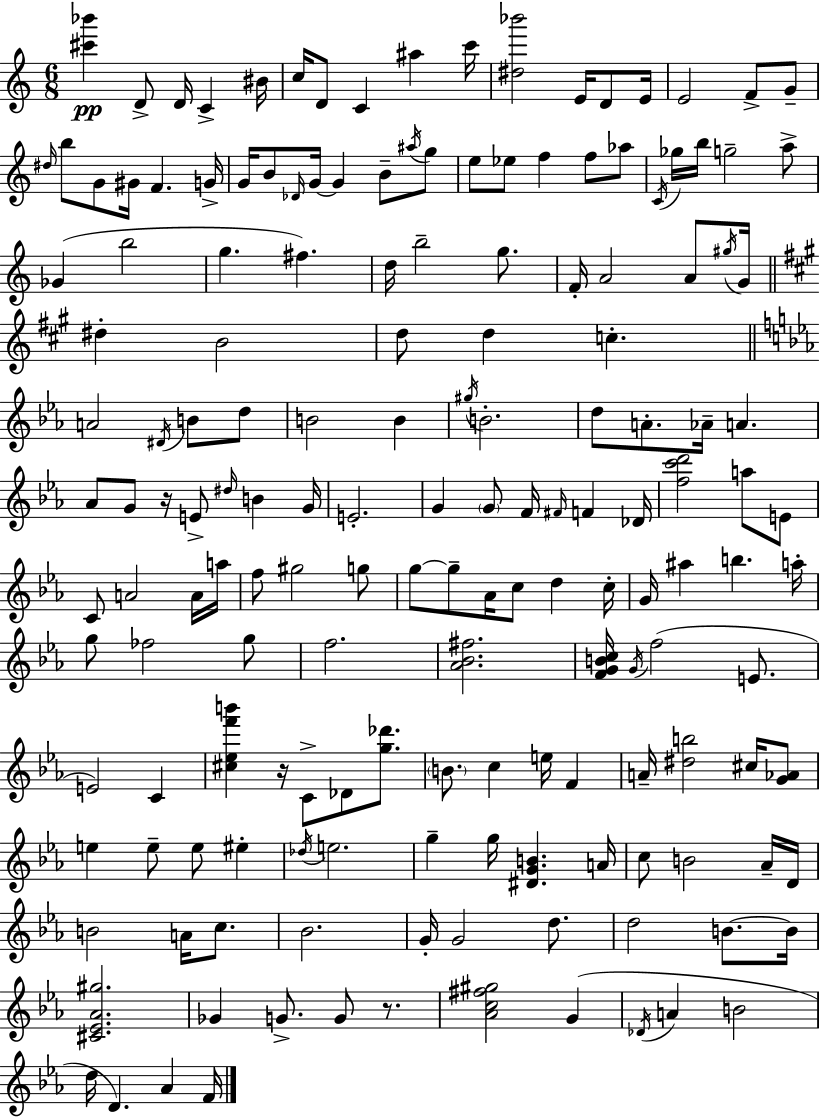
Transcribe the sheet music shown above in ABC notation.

X:1
T:
M:6/8
L:1/8
K:Am
!pp![^c'_b']2 !accent!D D/2 !accent!=C2 ^B/2 | c/2 D C2 ^a2 c'/2 | [^d_b']4 E/2 =D E/2 | E4 !accent!F !tenuto!G |
{^d/2} b G ^G/2 F3 !accent!=G/2 | G/2 B {_D/2} G/2- G2 !tenuto!B {/^a/2} g | e _e f2 f _a | {/C/2} _g/2 b/2 !tenuto!=g4 !accent!a |
(_G2 b4 | g3 ^f3) | d/2 !tenuto!b4 g3/2 | .F/2 A4 A {/^g/2} =G/2 ||
K:A
.^d2 B4 | d d2 .=c3 ||
K:Cm
=A4 {/^D/2} =B =d | =B4 =B2 | {/^g/2} .=B6 | d .=A3/2 !tenuto!_A/2 =A3 |
A G z/2 !accent!=E {^d/2} =B2 G/2 | .=E6 | G2 G F/2 {^F/2} =F2 _D/2 | [fc'd']4 =a =E |
C =A4 =A/2 =a/2 | f ^g4 =g | g- !tenuto!g A/2 c d2 .c/2 | G/2 ^a2 =b3 .=a/2 |
g _f4 g | f6 | [AB^f]6 | [FG=Bc]/2 {/G/2} (f4 =E3/2 |
=E4) C2 | [^cef'=b']2 z/2 !accent!=C _D [g_d']3/2 | =B3/2 c2 =e/2 F2 | !tenuto!=A/2 [^d=b]4 ^c/2 [G_A] |
=e2 !tenuto!=e =e .^e2 | {/_d/2} =e6 | !tenuto!g2 g/2 [^DG=B]3 =A/2 | c =B4 !tenuto!A/2 D/2 |
=B4 =A/2 c3/2 | B6 | .G/2 G4 d3/2 | d4 =B3/2- =B/2 |
[^CEA^g]6 | _G2 !accent!=G3/2 =G z3/2 | [Ac^f^g]4 (=G2 | {/_D/2} =A2 =B4 |
d/2 D3) A2 F/2 |]